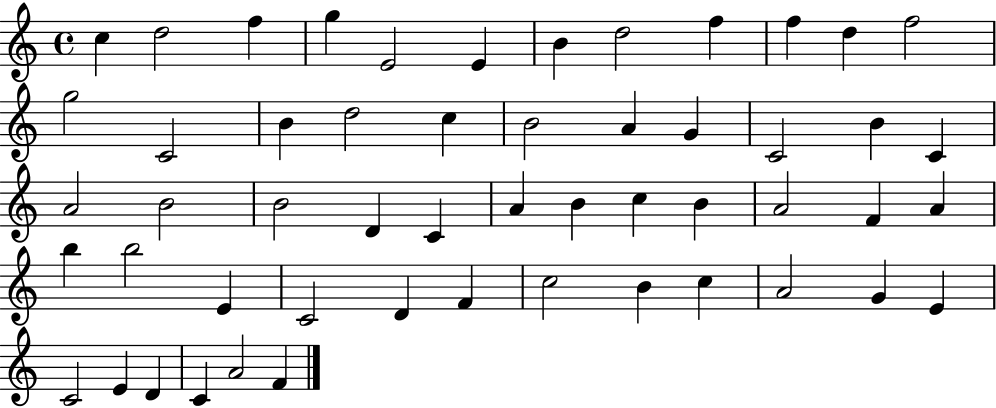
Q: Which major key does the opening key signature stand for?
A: C major